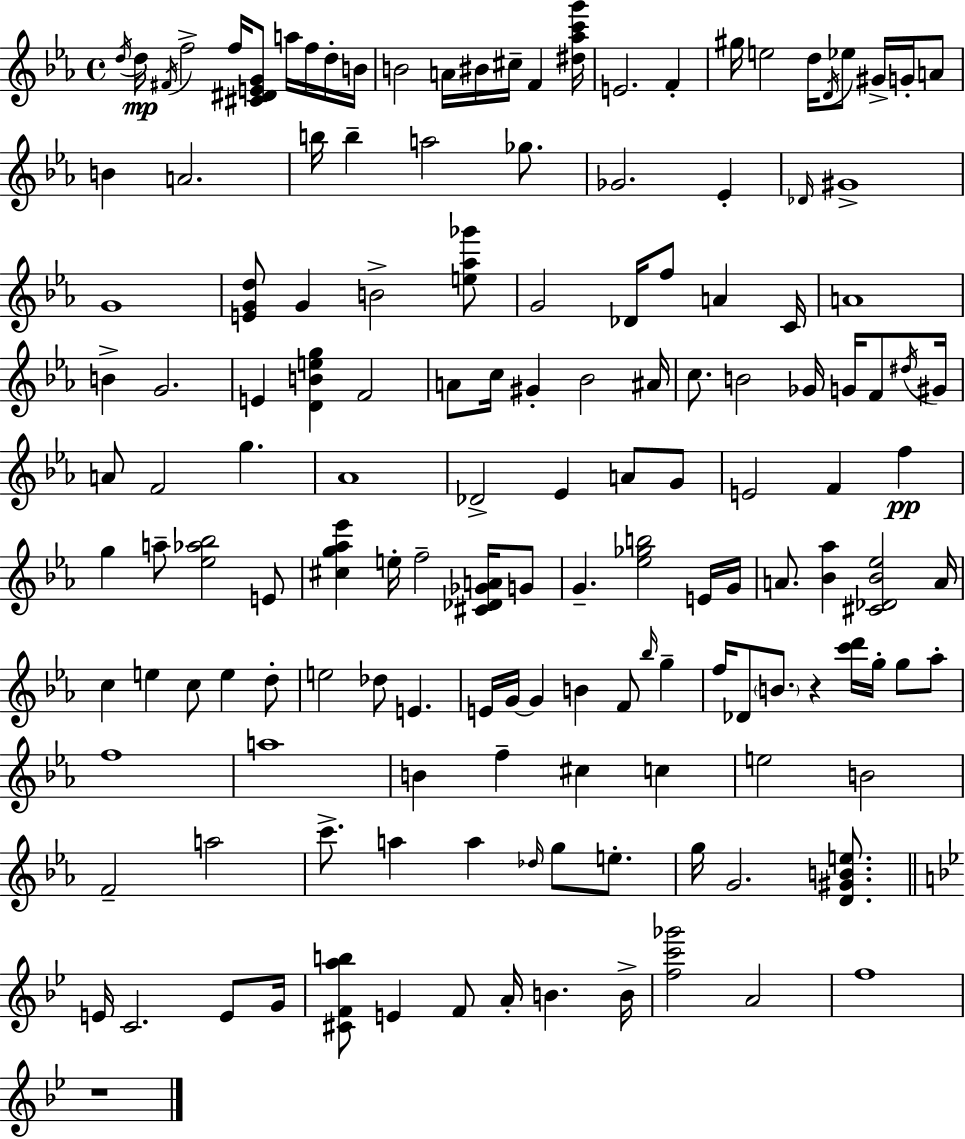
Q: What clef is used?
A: treble